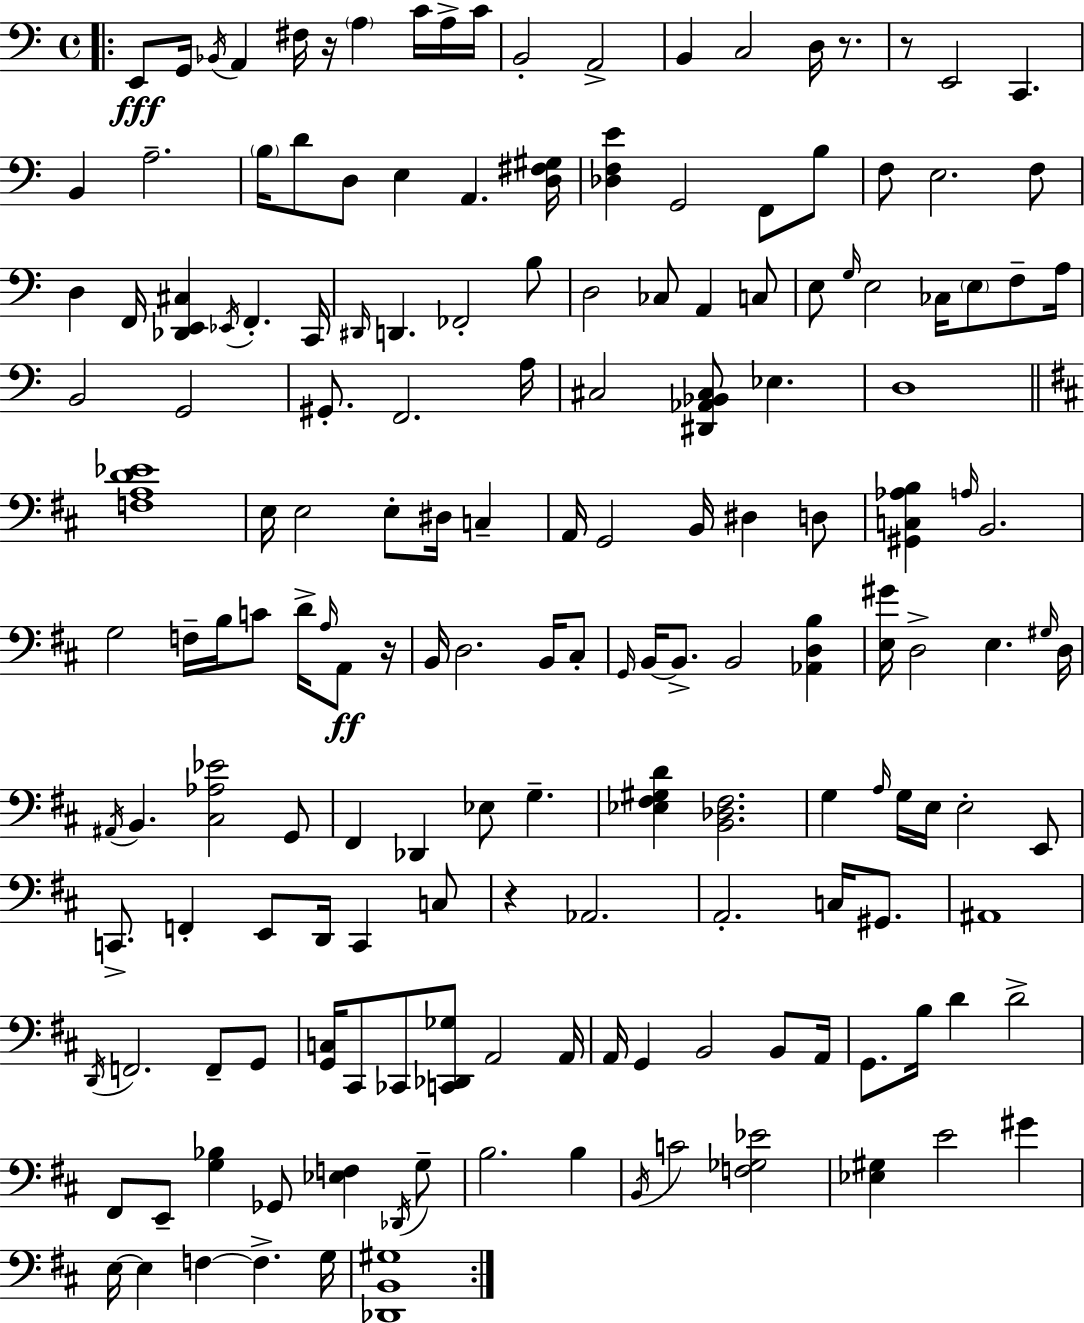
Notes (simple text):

E2/e G2/s {Bb2/s} A2/q F#3/s R/s A3/q C4/s A3/s C4/s B2/h A2/h B2/q C3/h D3/s R/e. R/e E2/h C2/q. B2/q A3/h. B3/s D4/e D3/e E3/q A2/q. [D3,F#3,G#3]/s [Db3,F3,E4]/q G2/h F2/e B3/e F3/e E3/h. F3/e D3/q F2/s [Db2,E2,C#3]/q {Eb2/s} F2/q. C2/s {D#2/s} D2/q. Fb2/h B3/e D3/h Cb3/e A2/q C3/e E3/e {G3/s} E3/h Cb3/s E3/e F3/e A3/s B2/h G2/h G#2/e. F2/h. A3/s C#3/h [D#2,Ab2,Bb2,C#3]/e Eb3/q. D3/w [F3,A3,D4,Eb4]/w E3/s E3/h E3/e D#3/s C3/q A2/s G2/h B2/s D#3/q D3/e [G#2,C3,Ab3,B3]/q {A3/s} B2/h. G3/h F3/s B3/s C4/e D4/s {A3/s} A2/e R/s B2/s D3/h. B2/s C#3/e {G2/s} B2/s B2/e. B2/h [Ab2,D3,B3]/q [E3,G#4]/s D3/h E3/q. {G#3/s} D3/s {A#2/s} B2/q. [C#3,Ab3,Eb4]/h G2/e F#2/q Db2/q Eb3/e G3/q. [Eb3,F#3,G#3,D4]/q [B2,Db3,F#3]/h. G3/q {A3/s} G3/s E3/s E3/h E2/e C2/e. F2/q E2/e D2/s C2/q C3/e R/q Ab2/h. A2/h. C3/s G#2/e. A#2/w {D2/s} F2/h. F2/e G2/e [G2,C3]/s C#2/e Cb2/e [C2,Db2,Gb3]/e A2/h A2/s A2/s G2/q B2/h B2/e A2/s G2/e. B3/s D4/q D4/h F#2/e E2/e [G3,Bb3]/q Gb2/e [Eb3,F3]/q {Db2/s} G3/e B3/h. B3/q {B2/s} C4/h [F3,Gb3,Eb4]/h [Eb3,G#3]/q E4/h G#4/q E3/s E3/q F3/q F3/q. G3/s [Db2,B2,G#3]/w